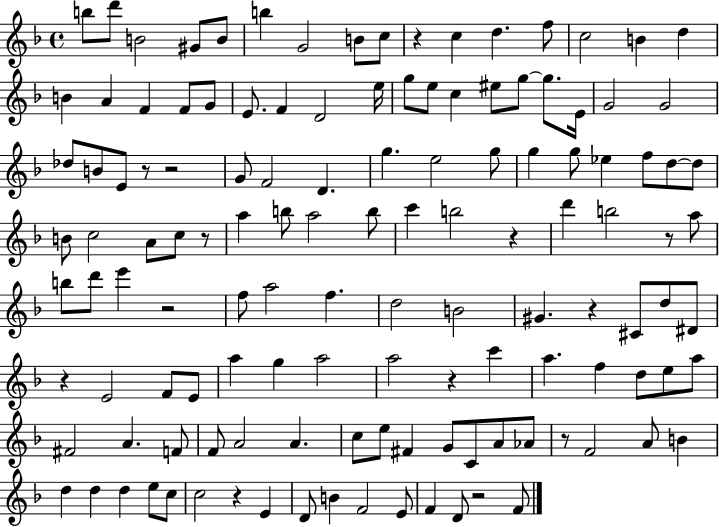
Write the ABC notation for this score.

X:1
T:
M:C
L:1/8
K:F
=b d' =B4 ^G =B | =b2 G4 =B c | z2 c2 d3 f | c4 =B2 d2 |
=B2 A2 F2 F G | E3/2 F2 D4 e/2 | g e c2 ^e g- g3/2 =E/2 | G4 G4 |
_d =B E z z4 | G F4 D3 | g3 e4 g | g2 g _e2 f d- d |
=B c4 A c z | a2 =b a4 =b | c'2 =b4 z2 | d'2 =b4 z a |
=b d' e'2 z4 | f a4 f3 | d4 =B4 | ^G3 z2 ^C d ^D |
z2 E4 F E | a2 g2 a4 | a4 z2 c'2 | a3 f2 d e a |
^F4 A3 =F | F A4 A3 | c e ^F2 G C A _A | z F4 A =B2 |
d2 d2 d2 e c | c4 z2 E2 | D =B2 F4 E | F2 D z4 F |]